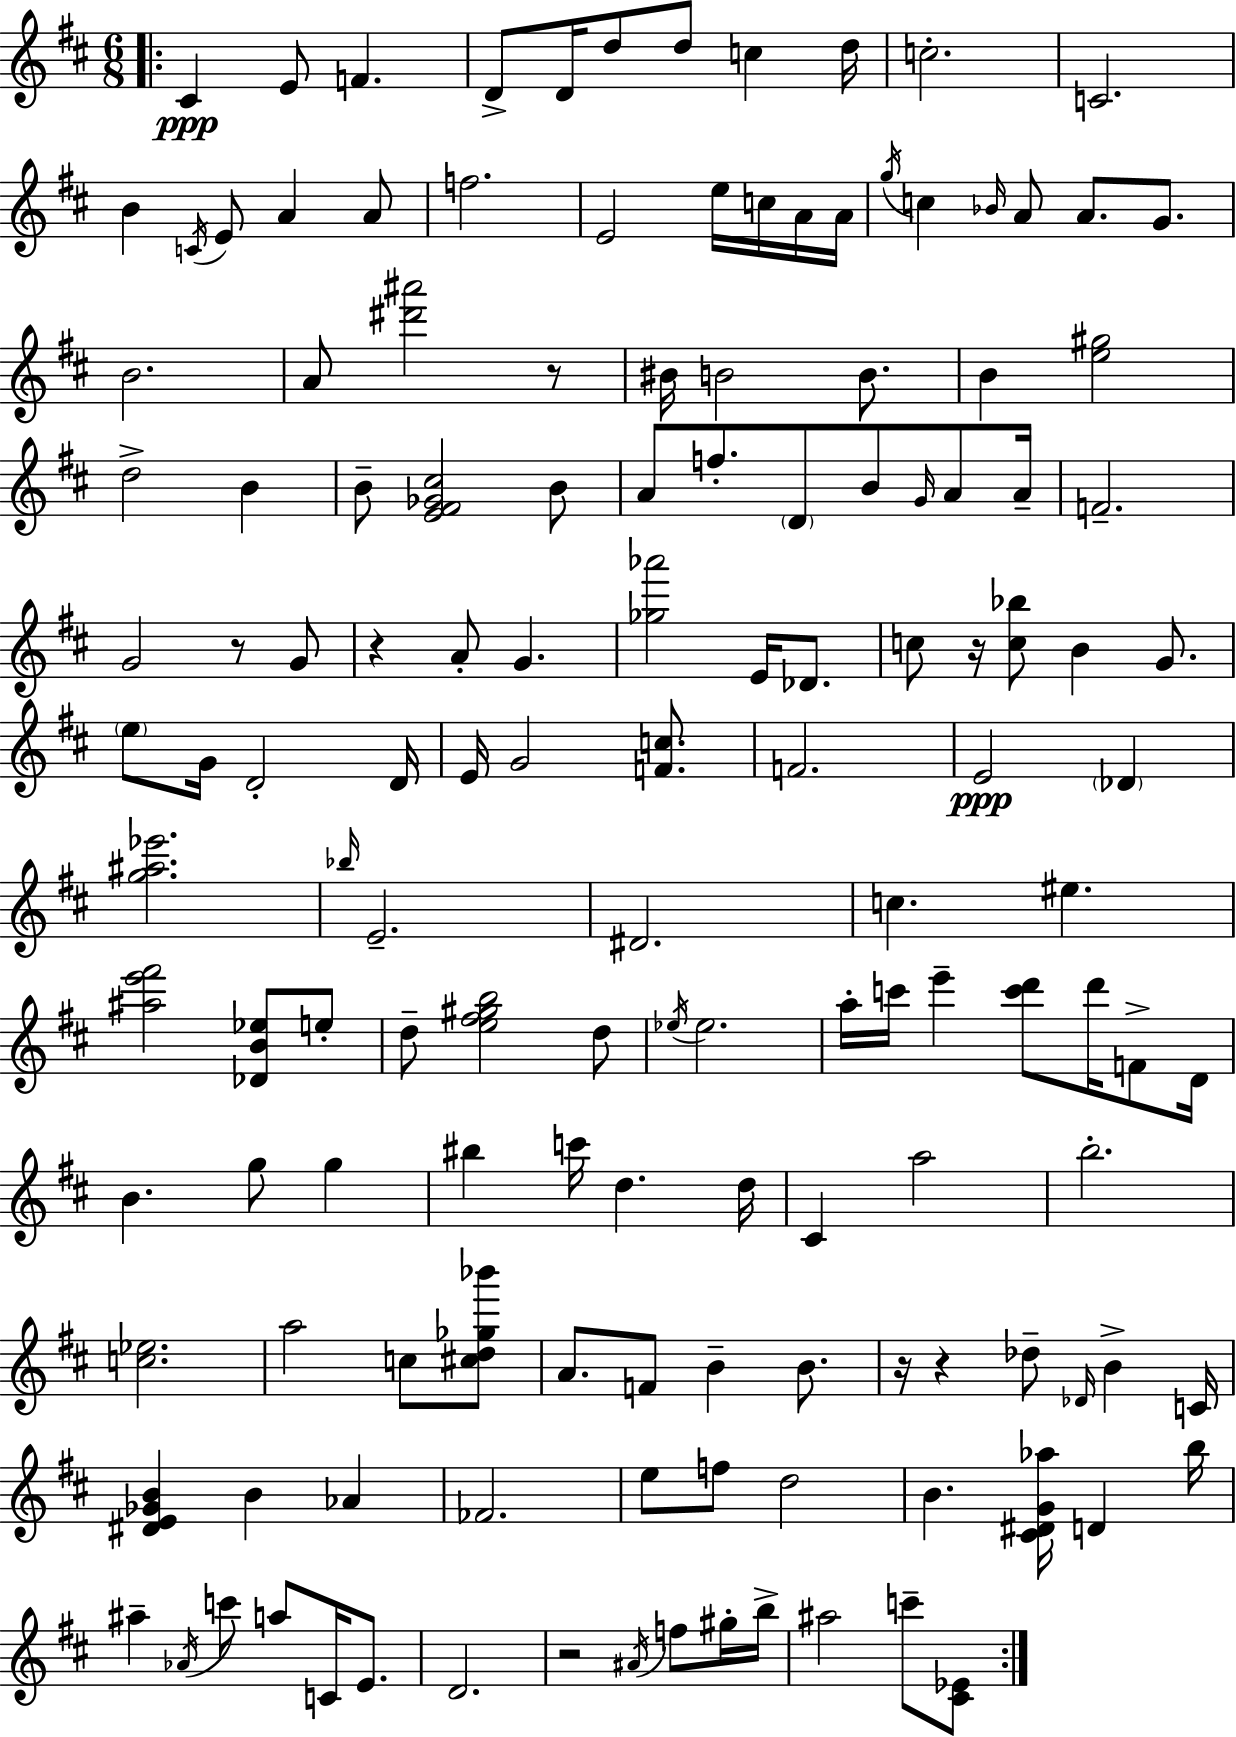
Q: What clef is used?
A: treble